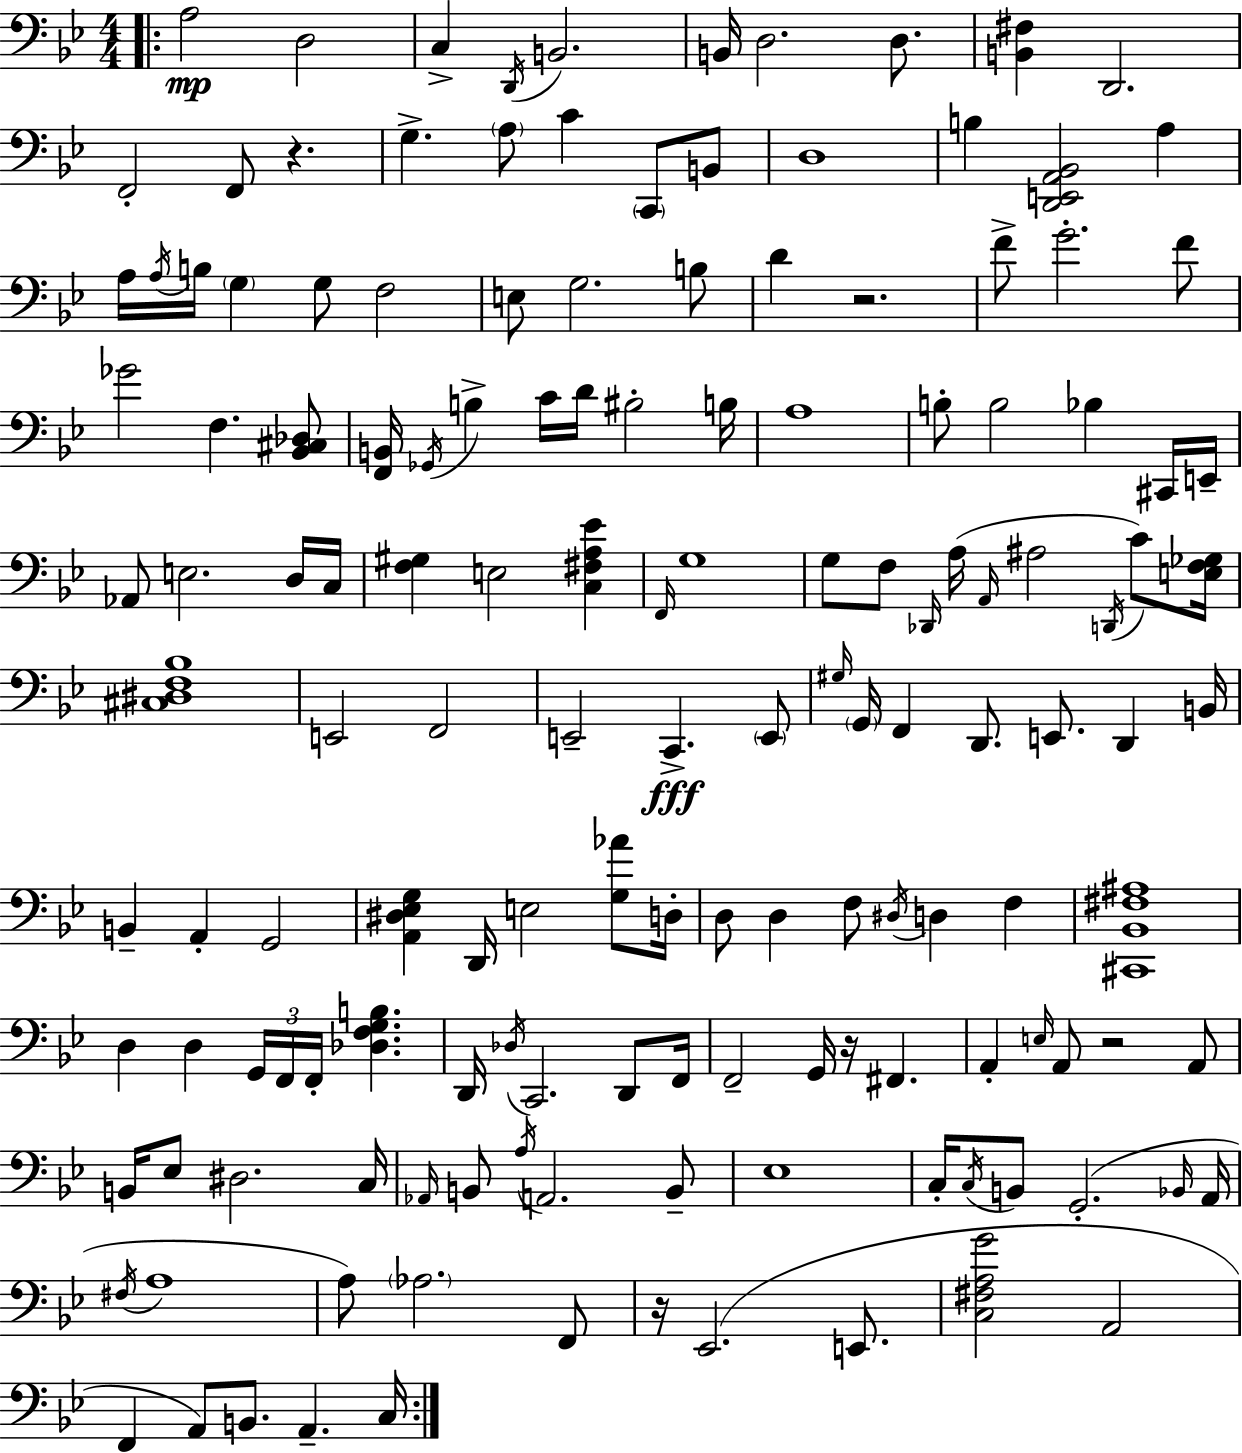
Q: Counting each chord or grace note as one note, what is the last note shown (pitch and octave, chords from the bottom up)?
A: C3